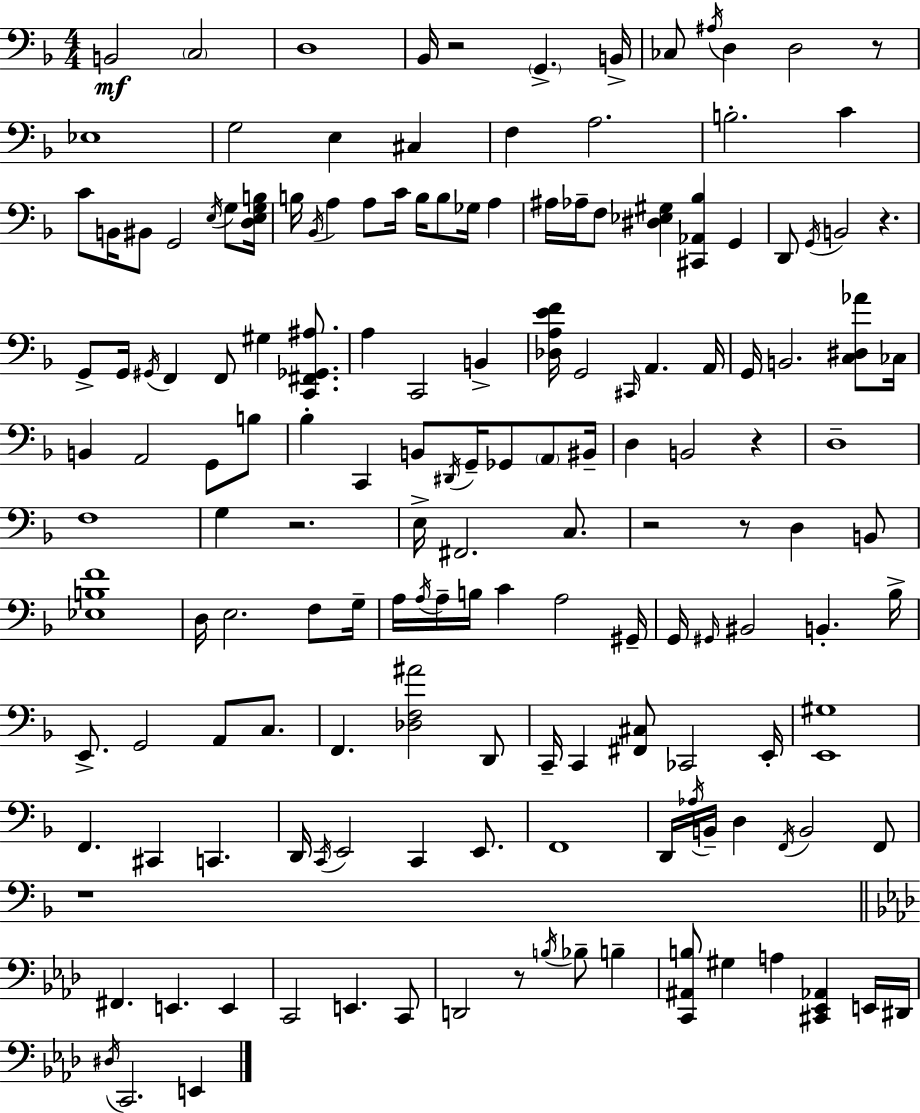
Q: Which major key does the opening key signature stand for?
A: F major